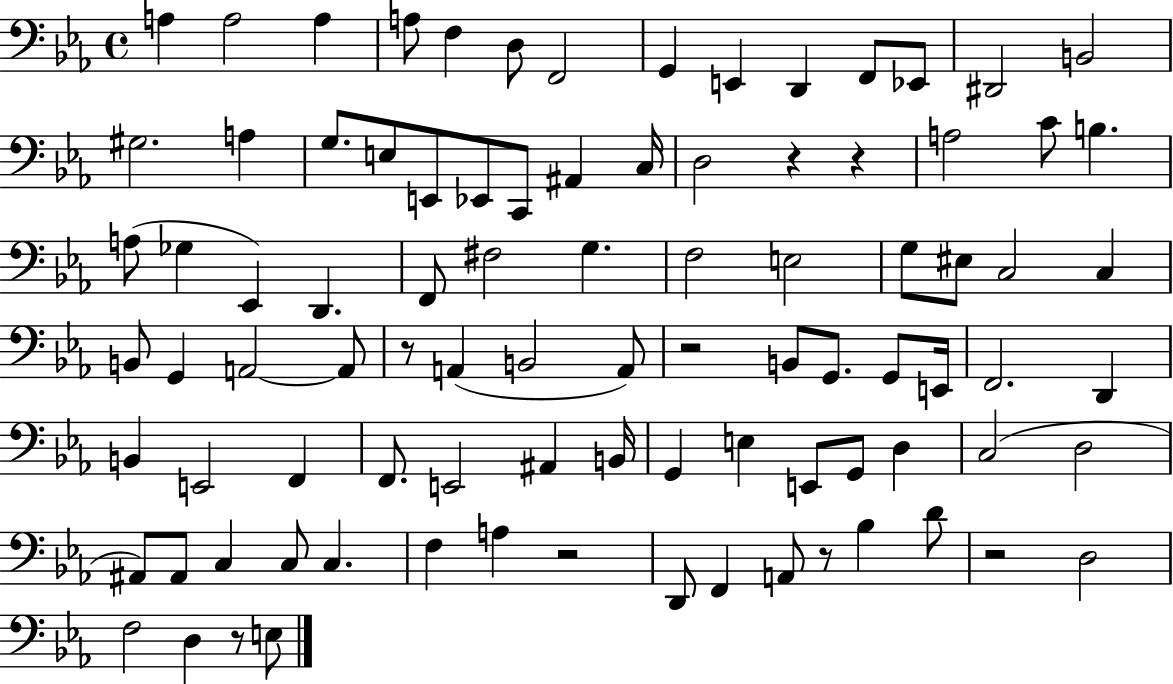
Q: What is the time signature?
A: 4/4